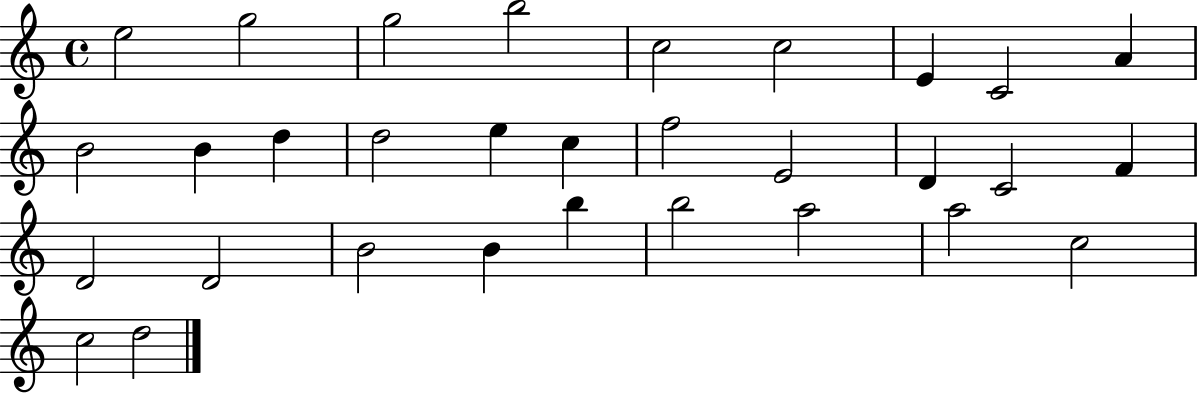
E5/h G5/h G5/h B5/h C5/h C5/h E4/q C4/h A4/q B4/h B4/q D5/q D5/h E5/q C5/q F5/h E4/h D4/q C4/h F4/q D4/h D4/h B4/h B4/q B5/q B5/h A5/h A5/h C5/h C5/h D5/h